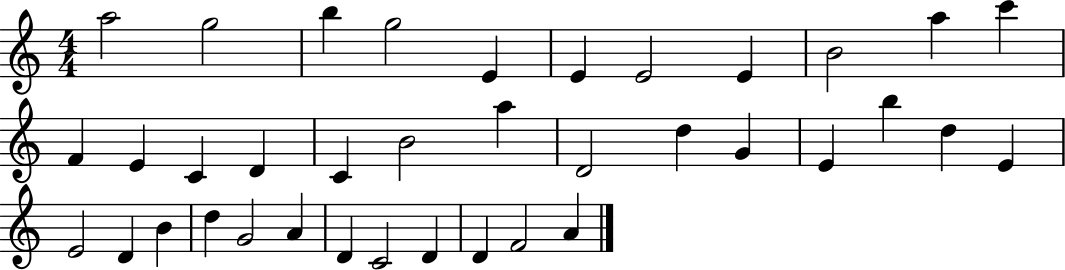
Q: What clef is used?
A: treble